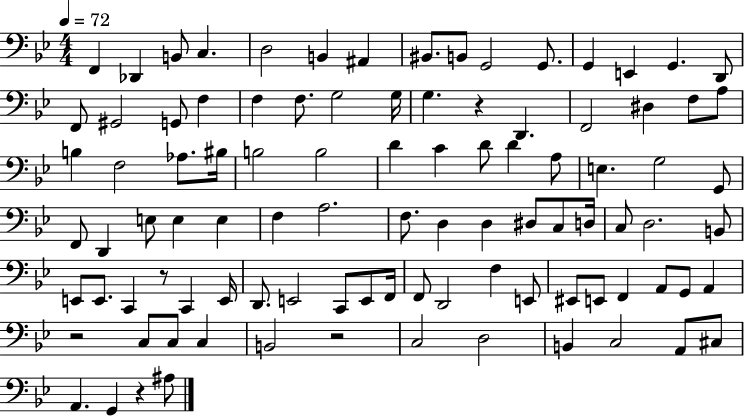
X:1
T:
M:4/4
L:1/8
Q:1/4=72
K:Bb clef=bass
F,,2 _D,,2 =B,, C,3 | D,4 =B,,2 ^A,,2 | ^B,,3/2 =B,, G,,4 G,,3/2 | G,,2 =E,,2 G,,3 D,, |
F,, ^G,,4 =G,, F,2 | F,2 F,3/2 G,4 G,/2 | G,3 z2 D,,3 | F,,4 ^D,2 F, A, |
=B,2 F,4 _A,3/2 ^B,/2 | =B,4 =B,4 | D2 C2 D D2 A, | =E,3 G,4 G,, |
F,, D,,2 =E, =E,2 =E,2 | F,2 A,6 | F,3/2 D,2 D,2 ^D, C, =D,/2 | C, D,6 =B,, |
=E,, =E,,3/2 C,,2 z C,,2 =E,,/2 | D,,3/2 =E,,4 C,, =E,, F,,/2 | F,, D,,4 F,2 =E,, | ^E,, =E,, F,,2 A,, G,, A,,2 |
z4 C, C, C,2 | =B,,4 z4 | C,4 D,4 | =B,,2 C,4 A,, ^C, |
A,,3 G,,2 z2 ^A, |]